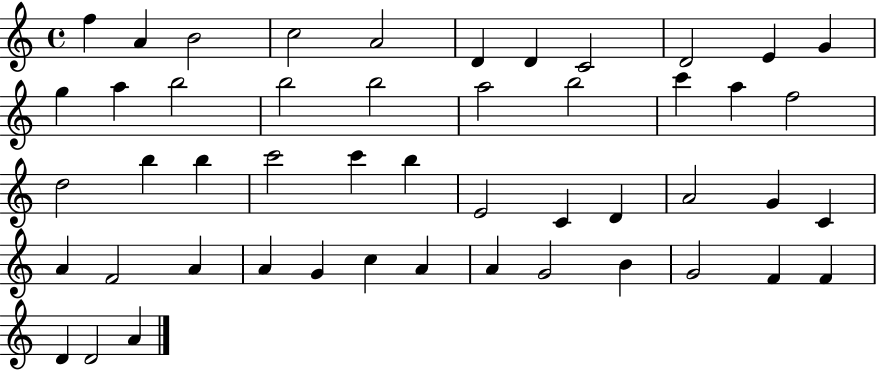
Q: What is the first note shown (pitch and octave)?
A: F5